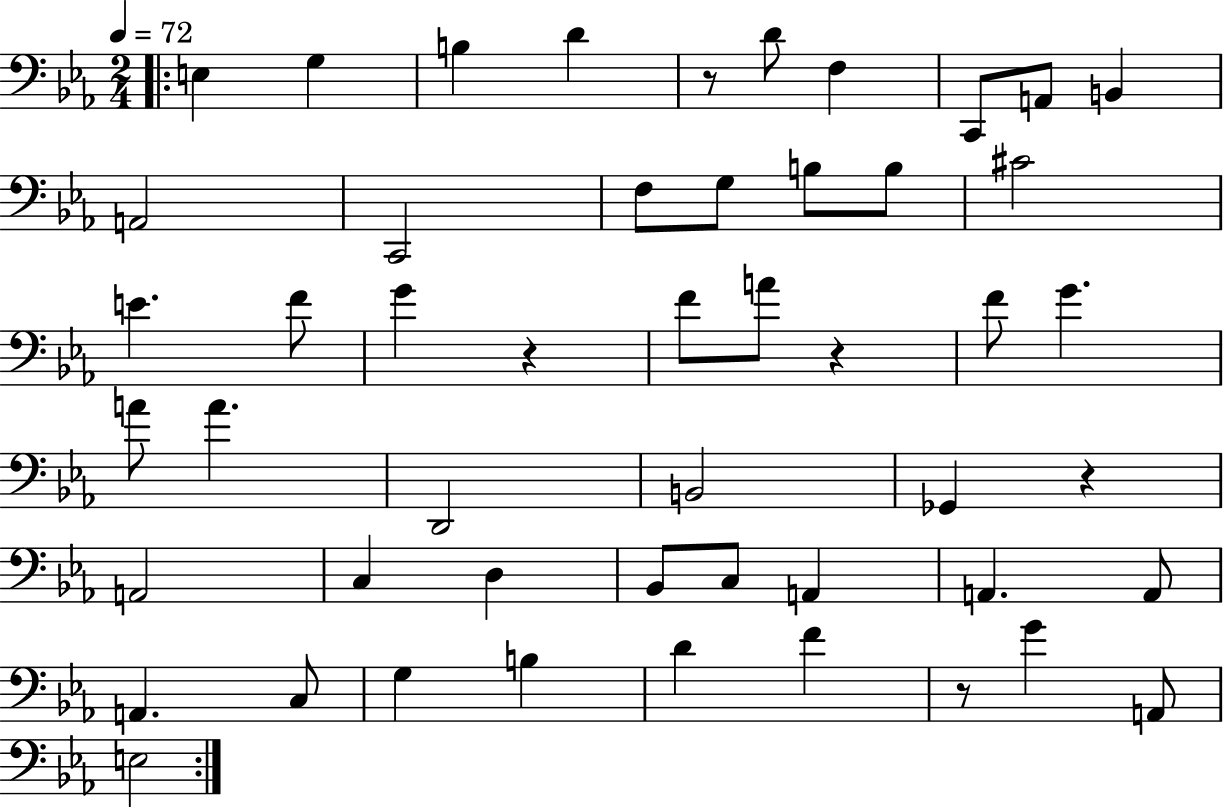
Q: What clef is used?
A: bass